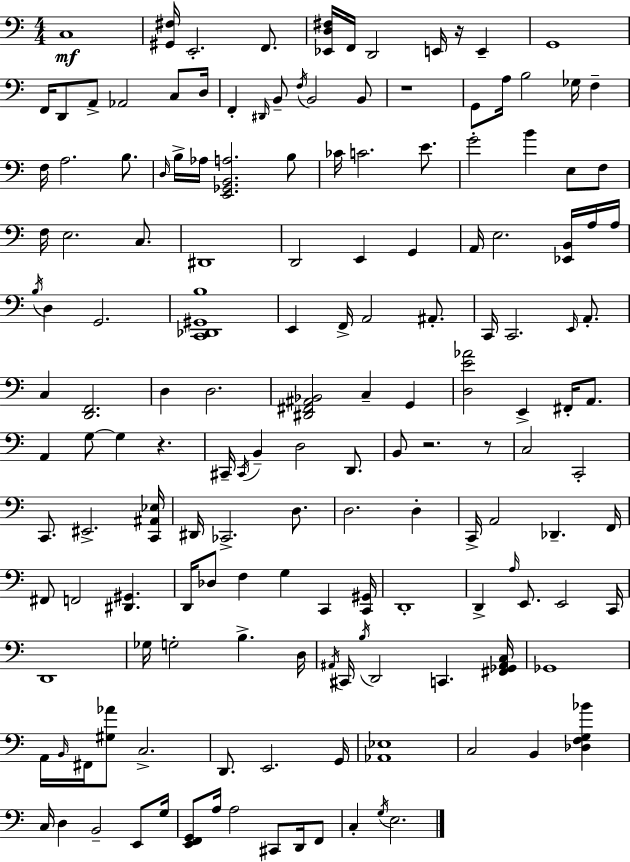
C3/w [G#2,F#3]/s E2/h. F2/e. [Eb2,D3,F#3]/s F2/s D2/h E2/s R/s E2/q G2/w F2/s D2/e A2/e Ab2/h C3/e D3/s F2/q {D#2/s} B2/e {F3/s} B2/h B2/e R/w G2/e A3/s B3/h Gb3/s F3/q F3/s A3/h. B3/e. {D3/s} B3/s Ab3/s [E2,Gb2,B2,A3]/h. B3/e Cb4/s C4/h. E4/e. G4/h B4/q E3/e F3/e F3/s E3/h. C3/e. D#2/w D2/h E2/q G2/q A2/s E3/h. [Eb2,B2]/s A3/s A3/s {B3/s} D3/q G2/h. [C2,Db2,G#2,B3]/w E2/q F2/s A2/h A#2/e. C2/s C2/h. {E2/s} A2/e. C3/q [D2,F2]/h. D3/q D3/h. [D#2,F#2,A#2,Bb2]/h C3/q G2/q [D3,E4,Ab4]/h E2/q F#2/s A2/e. A2/q G3/e G3/q R/q. C#2/s {C#2/s} B2/q D3/h D2/e. B2/e R/h. R/e C3/h C2/h C2/e. E#2/h. [C2,A#2,Eb3]/s D#2/s Cb2/h. D3/e. D3/h. D3/q C2/s A2/h Db2/q. F2/s F#2/e F2/h [D#2,G#2]/q. D2/s Db3/e F3/q G3/q C2/q [C2,G#2]/s D2/w D2/q {A3/s} E2/e. E2/h C2/s D2/w Gb3/s G3/h B3/q. D3/s {A#2/s} C#2/s {B3/s} D2/h C2/q. [F#2,Gb2,A#2,C3]/s Gb2/w A2/s {B2/s} F#2/s [G#3,Ab4]/e C3/h. D2/e. E2/h. G2/s [Ab2,Eb3]/w C3/h B2/q [Db3,F3,G3,Bb4]/q C3/s D3/q B2/h E2/e G3/s [E2,F2,G2]/e A3/s A3/h C#2/e D2/s F2/e C3/q {G3/s} E3/h.